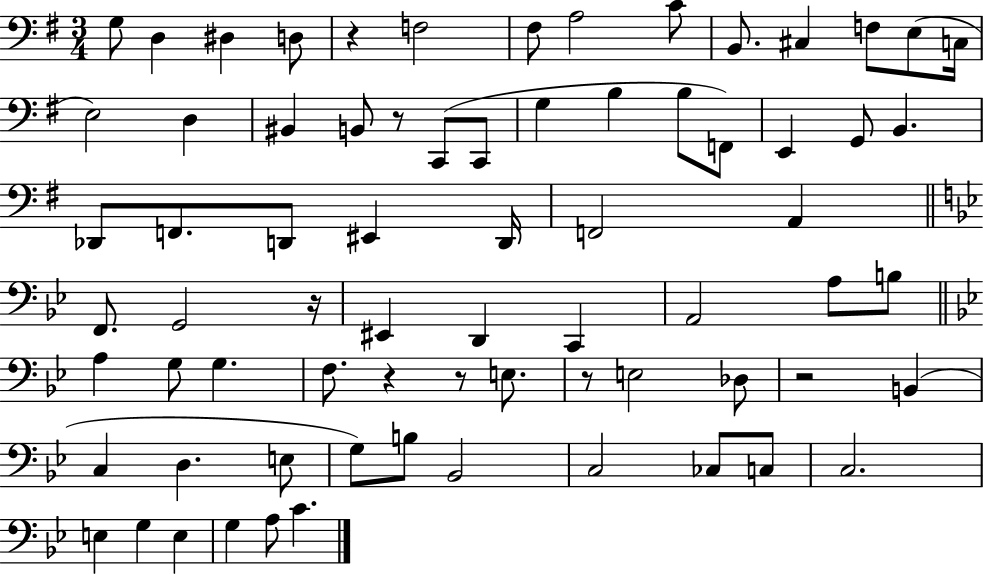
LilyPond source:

{
  \clef bass
  \numericTimeSignature
  \time 3/4
  \key g \major
  g8 d4 dis4 d8 | r4 f2 | fis8 a2 c'8 | b,8. cis4 f8 e8( c16 | \break e2) d4 | bis,4 b,8 r8 c,8( c,8 | g4 b4 b8 f,8) | e,4 g,8 b,4. | \break des,8 f,8. d,8 eis,4 d,16 | f,2 a,4 | \bar "||" \break \key g \minor f,8. g,2 r16 | eis,4 d,4 c,4 | a,2 a8 b8 | \bar "||" \break \key g \minor a4 g8 g4. | f8. r4 r8 e8. | r8 e2 des8 | r2 b,4( | \break c4 d4. e8 | g8) b8 bes,2 | c2 ces8 c8 | c2. | \break e4 g4 e4 | g4 a8 c'4. | \bar "|."
}